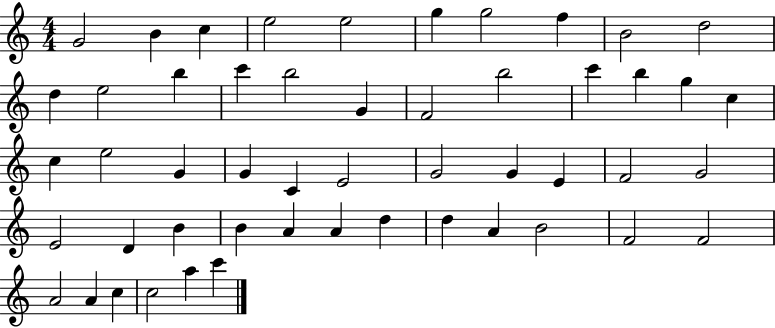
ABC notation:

X:1
T:
M:4/4
L:1/8
K:C
G4 B2 c2 | e4 e4 | g2 g4 f2 | B4 d4 |
d2 e4 b2 | c'2 b4 G2 | F4 b4 | c'2 b2 g2 c2 |
c2 e4 G2 | G2 C2 E4 | G4 G2 E2 | F4 G4 |
E4 D2 B2 | B2 A2 A2 d2 | d2 A2 B4 | F4 F4 |
A4 A2 c2 | c4 a2 c'2 |]